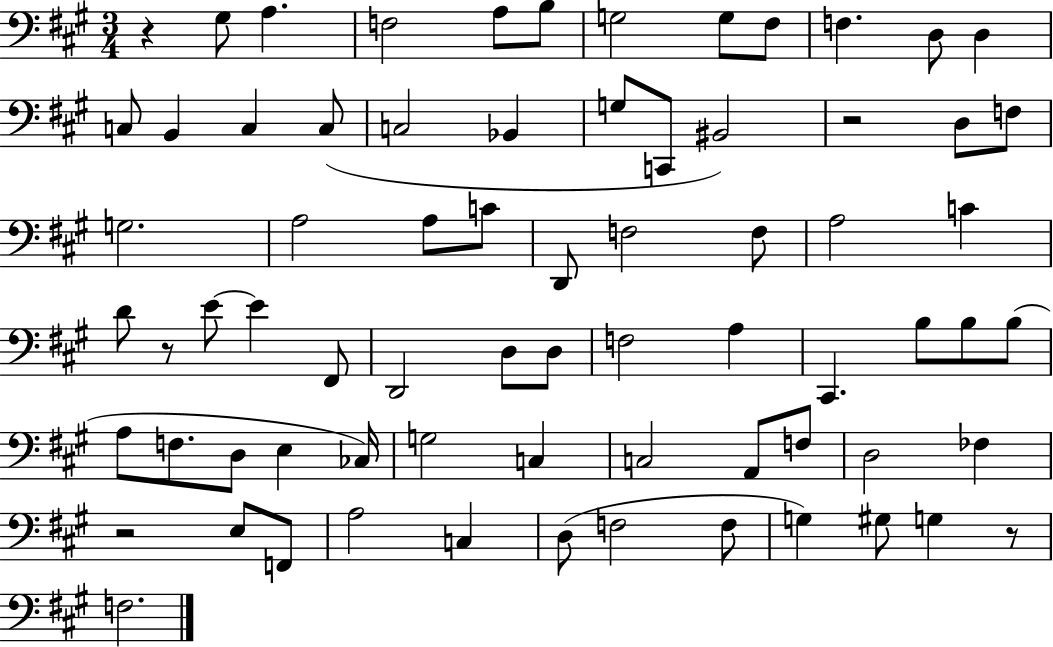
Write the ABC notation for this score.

X:1
T:
M:3/4
L:1/8
K:A clef=bass
z2 G, A,3 | =F,4 A, B, | =G,4 =G, F, | =F,3 D, D,2 |
=C, B,,2 =C,2 (=C, | =C,4 _B,,2 | =G, =C,, ^B,,4) | z4 D, =F, |
=G,6 | A,4 A, =C | D,, =F,4 =F, | A,4 =C2 |
D z E- E2 F,, | D,,4 D, D, | =F,4 A,2 | C,,3 B, B, (B, |
A, =F,3/2 D, E,2 _C,/2) | =G,4 =C,2 | =C,4 A,, =F, | D,4 _F,2 |
z4 E, =F,, | A,4 =C,2 | (D, =F,4 =F, | =G,2) ^G, =G,2 z |
=F,6 |]